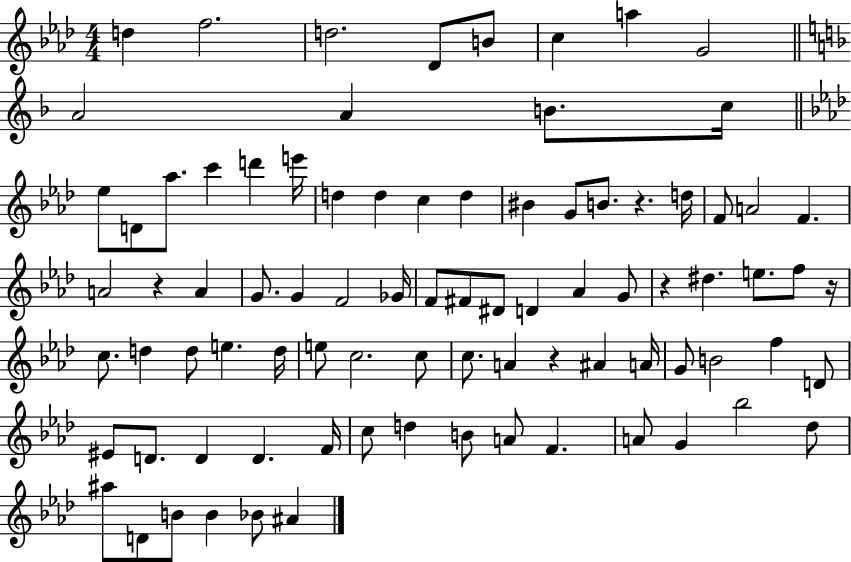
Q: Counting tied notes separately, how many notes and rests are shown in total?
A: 85